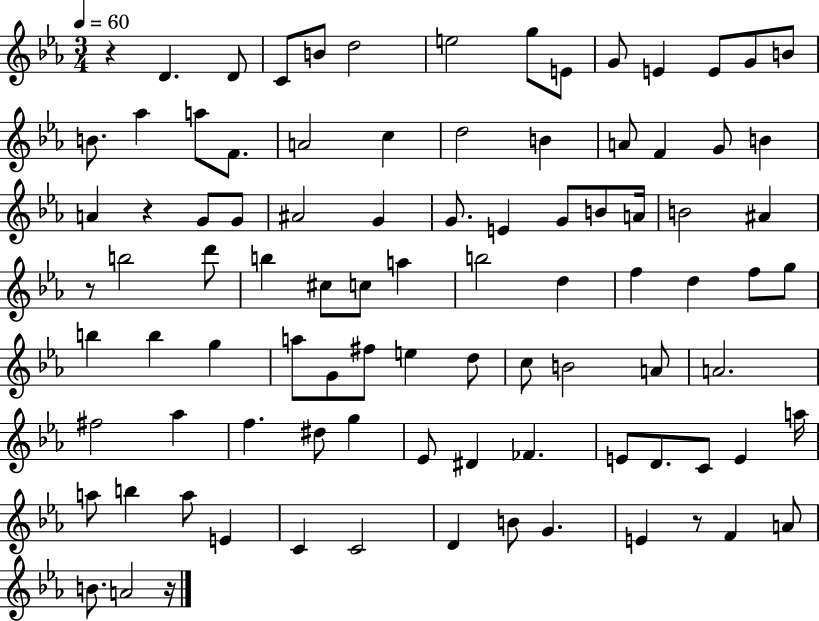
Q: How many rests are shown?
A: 5